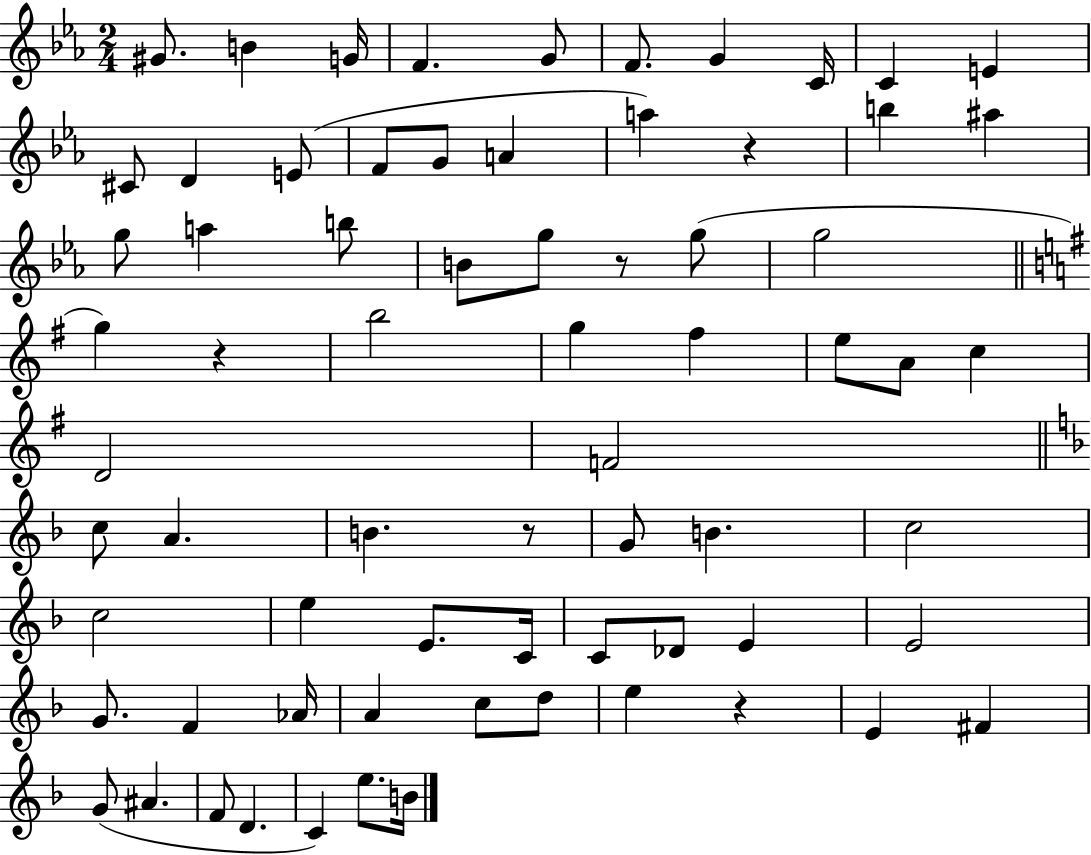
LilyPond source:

{
  \clef treble
  \numericTimeSignature
  \time 2/4
  \key ees \major
  gis'8. b'4 g'16 | f'4. g'8 | f'8. g'4 c'16 | c'4 e'4 | \break cis'8 d'4 e'8( | f'8 g'8 a'4 | a''4) r4 | b''4 ais''4 | \break g''8 a''4 b''8 | b'8 g''8 r8 g''8( | g''2 | \bar "||" \break \key e \minor g''4) r4 | b''2 | g''4 fis''4 | e''8 a'8 c''4 | \break d'2 | f'2 | \bar "||" \break \key d \minor c''8 a'4. | b'4. r8 | g'8 b'4. | c''2 | \break c''2 | e''4 e'8. c'16 | c'8 des'8 e'4 | e'2 | \break g'8. f'4 aes'16 | a'4 c''8 d''8 | e''4 r4 | e'4 fis'4 | \break g'8( ais'4. | f'8 d'4. | c'4) e''8. b'16 | \bar "|."
}